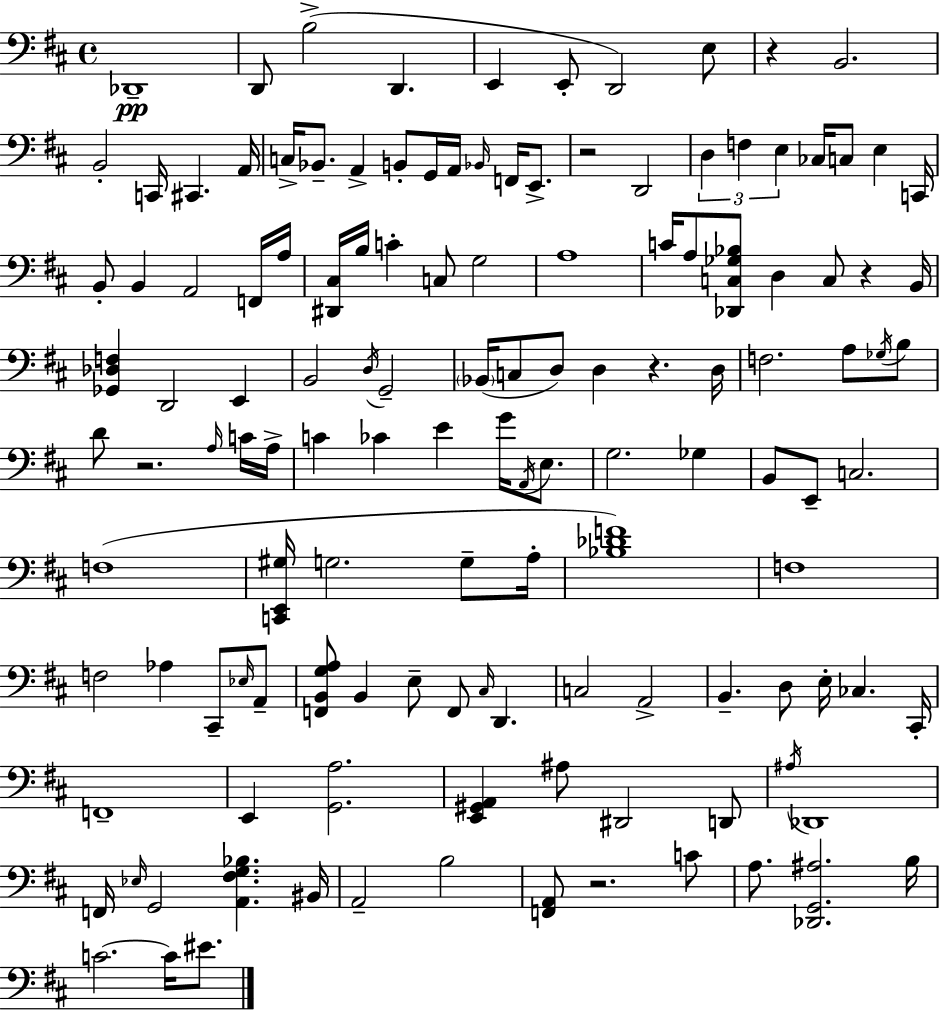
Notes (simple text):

Db2/w D2/e B3/h D2/q. E2/q E2/e D2/h E3/e R/q B2/h. B2/h C2/s C#2/q. A2/s C3/s Bb2/e. A2/q B2/e G2/s A2/s {Bb2/s} F2/s E2/e. R/h D2/h 3(D3/q F3/q E3/q) Cb3/s C3/e E3/q C2/s B2/e B2/q A2/h F2/s A3/s [D#2,C#3]/s B3/s C4/q C3/e G3/h A3/w C4/s A3/e [Db2,C3,Gb3,Bb3]/e D3/q C3/e R/q B2/s [Gb2,Db3,F3]/q D2/h E2/q B2/h {D3/s} G2/h Bb2/s C3/e D3/e D3/q R/q. D3/s F3/h. A3/e {Gb3/s} B3/e D4/e R/h. {A3/s} C4/s A3/s C4/q Cb4/q E4/q G4/s {A2/s} E3/e. G3/h. Gb3/q B2/e E2/e C3/h. F3/w [C2,E2,G#3]/s G3/h. G3/e A3/s [Bb3,Db4,F4]/w F3/w F3/h Ab3/q C#2/e {Eb3/s} A2/e [F2,B2,G3,A3]/e B2/q E3/e F2/e {C#3/s} D2/q. C3/h A2/h B2/q. D3/e E3/s Cb3/q. C#2/s F2/w E2/q [G2,A3]/h. [E2,G#2,A2]/q A#3/e D#2/h D2/e {A#3/s} Db2/w F2/s {Eb3/s} G2/h [A2,F#3,G3,Bb3]/q. B#2/s A2/h B3/h [F2,A2]/e R/h. C4/e A3/e. [Db2,G2,A#3]/h. B3/s C4/h. C4/s E#4/e.